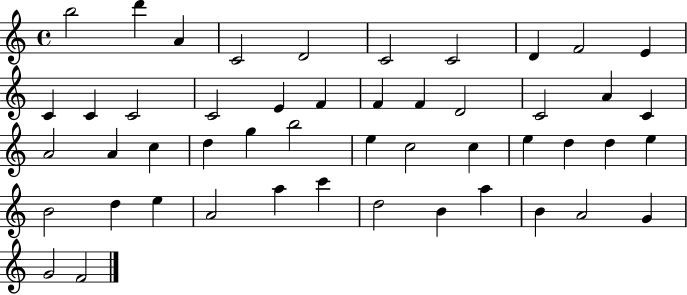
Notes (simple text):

B5/h D6/q A4/q C4/h D4/h C4/h C4/h D4/q F4/h E4/q C4/q C4/q C4/h C4/h E4/q F4/q F4/q F4/q D4/h C4/h A4/q C4/q A4/h A4/q C5/q D5/q G5/q B5/h E5/q C5/h C5/q E5/q D5/q D5/q E5/q B4/h D5/q E5/q A4/h A5/q C6/q D5/h B4/q A5/q B4/q A4/h G4/q G4/h F4/h